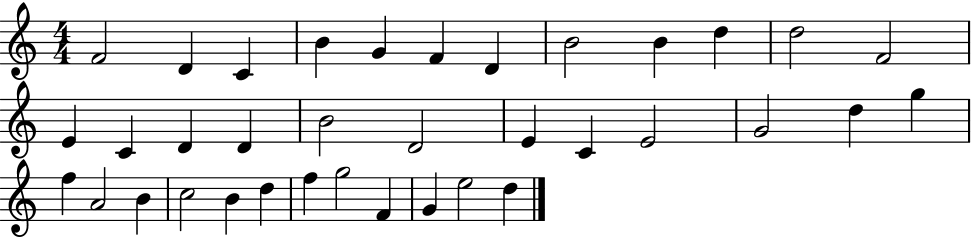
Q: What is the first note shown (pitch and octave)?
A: F4